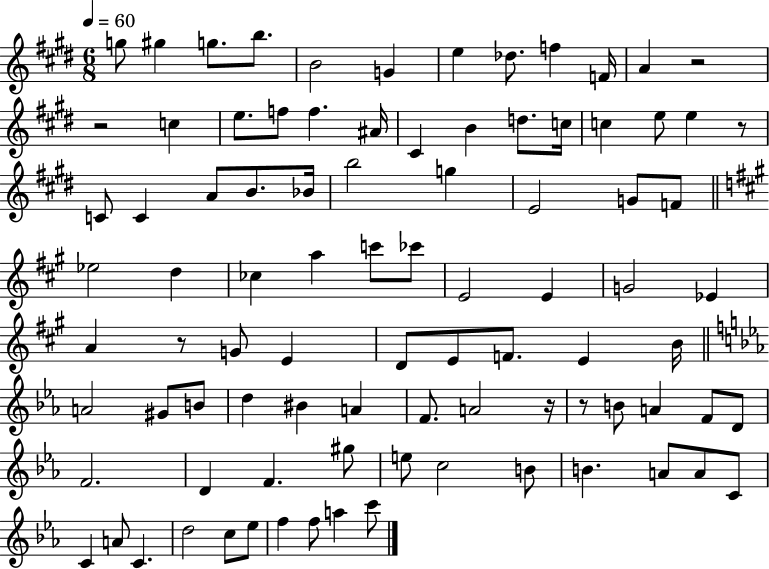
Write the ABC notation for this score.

X:1
T:
M:6/8
L:1/8
Q:1/4=60
K:E
=g ^g2 =g3/2 b3/2 | B4 =G2 | e2 _d3/2 =f2 =F/2 | A2 z4 |
z4 =c2 | e3/2 =f =f3 ^A/2 | C2 B2 =d3/2 =c/2 | =c2 e e2 z |
=C =C2 A B3/2 _B/2 | b4 =g2 | E4 =G =F ||
K:A
_e4 d2 | _c2 a2 =c' _c' | E4 E2 | =G4 _E2 |
A2 z =G E2 | D E =F3/2 E2 B/2 ||
K:Eb
=A4 ^G =B | d2 ^B2 =A2 | F3/2 =A4 z/2 | z =B =A2 F D |
F6 | D2 F3 ^g | =e c4 =B | =B3 =A =A C |
C2 =A C3 | d4 c e | f2 f =a2 c' |]